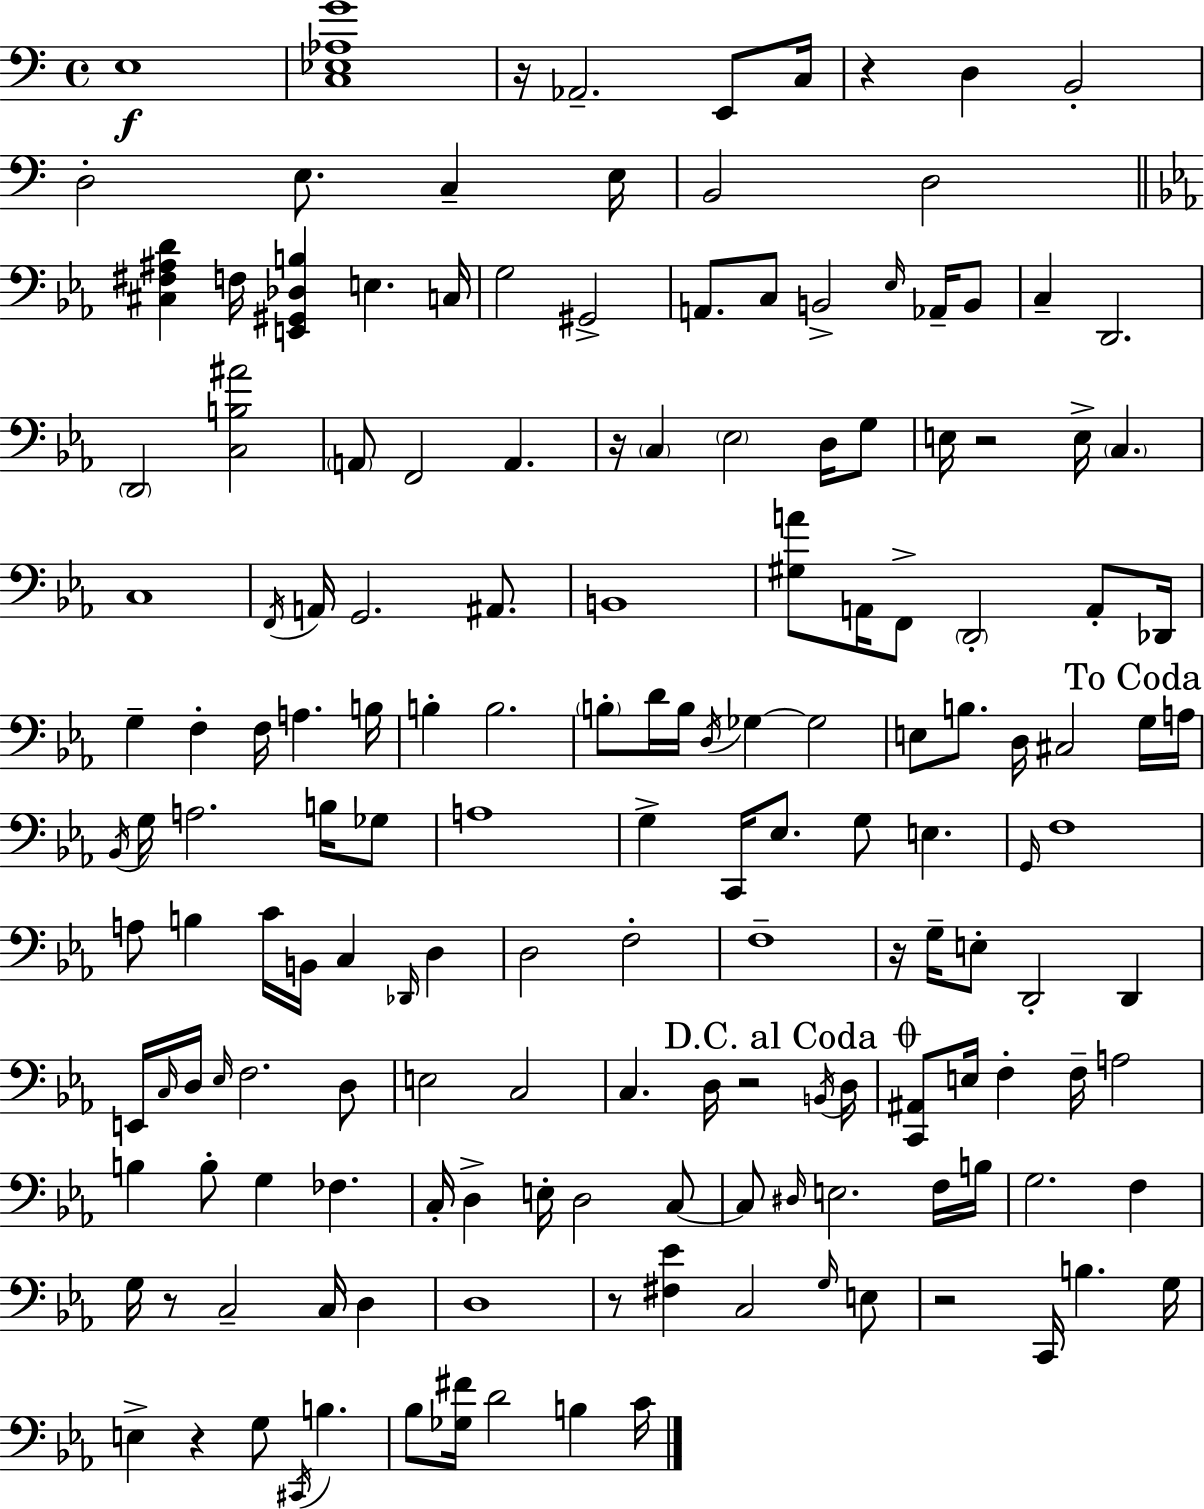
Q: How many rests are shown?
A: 10